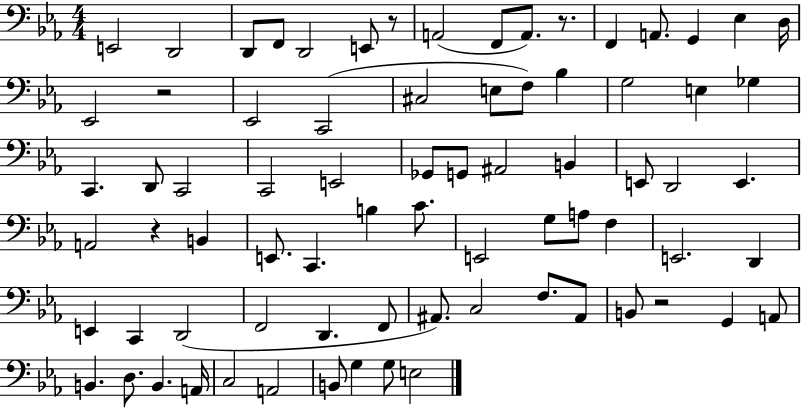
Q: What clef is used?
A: bass